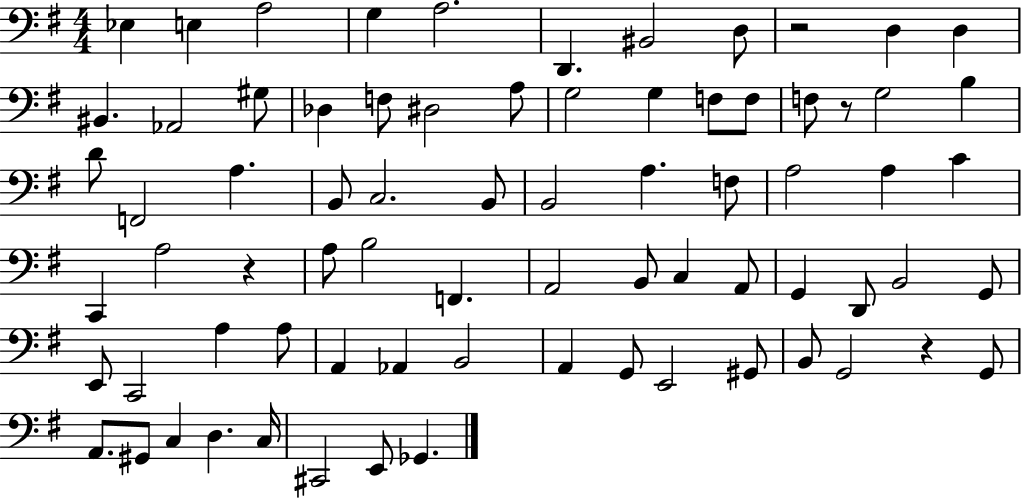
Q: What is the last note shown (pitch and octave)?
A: Gb2